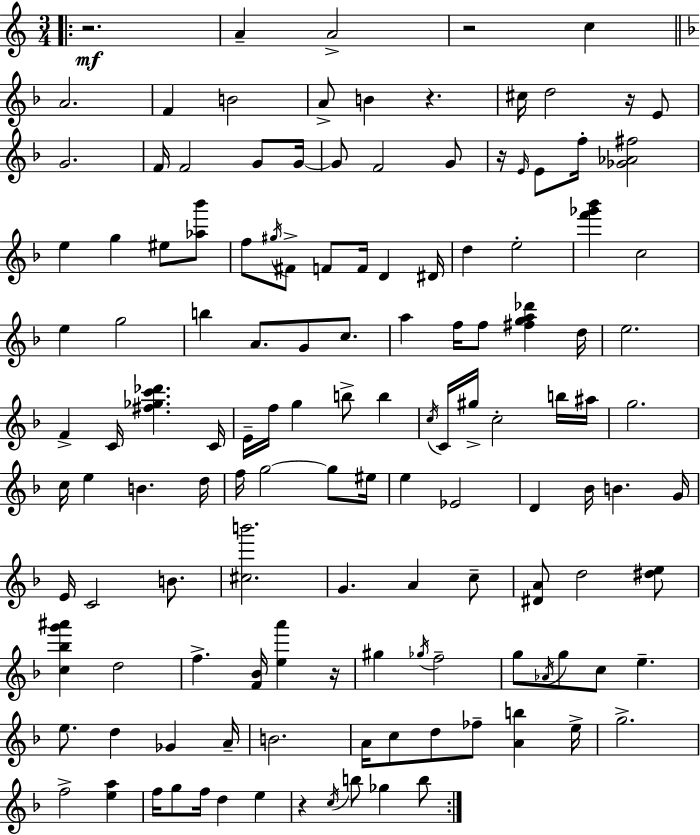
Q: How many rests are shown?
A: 7